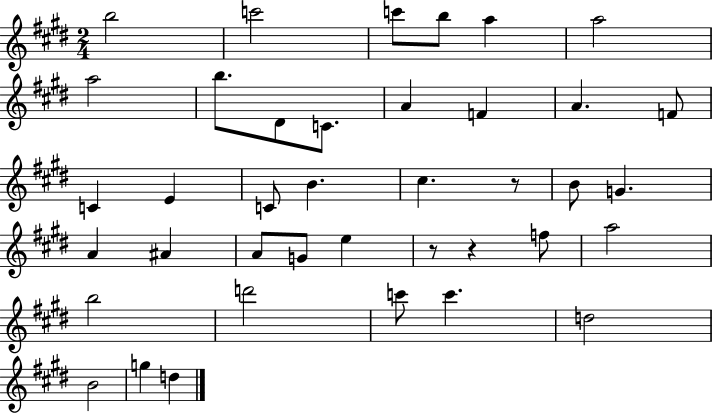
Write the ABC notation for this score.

X:1
T:
M:2/4
L:1/8
K:E
b4 | =c'4 | =c' b a2 | a4 |
a4 | b3/2 D =C3/2 | A2 =F2 | A3 =F |
=C2 E2 | =C B3 | c3 z | B =G3 |
A2 ^A2 | A =G e2 | z z2 =f | a4 |
b4 | =d'4 | =c' =c'3 | =d4 |
B4 | =g2 =d2 |]